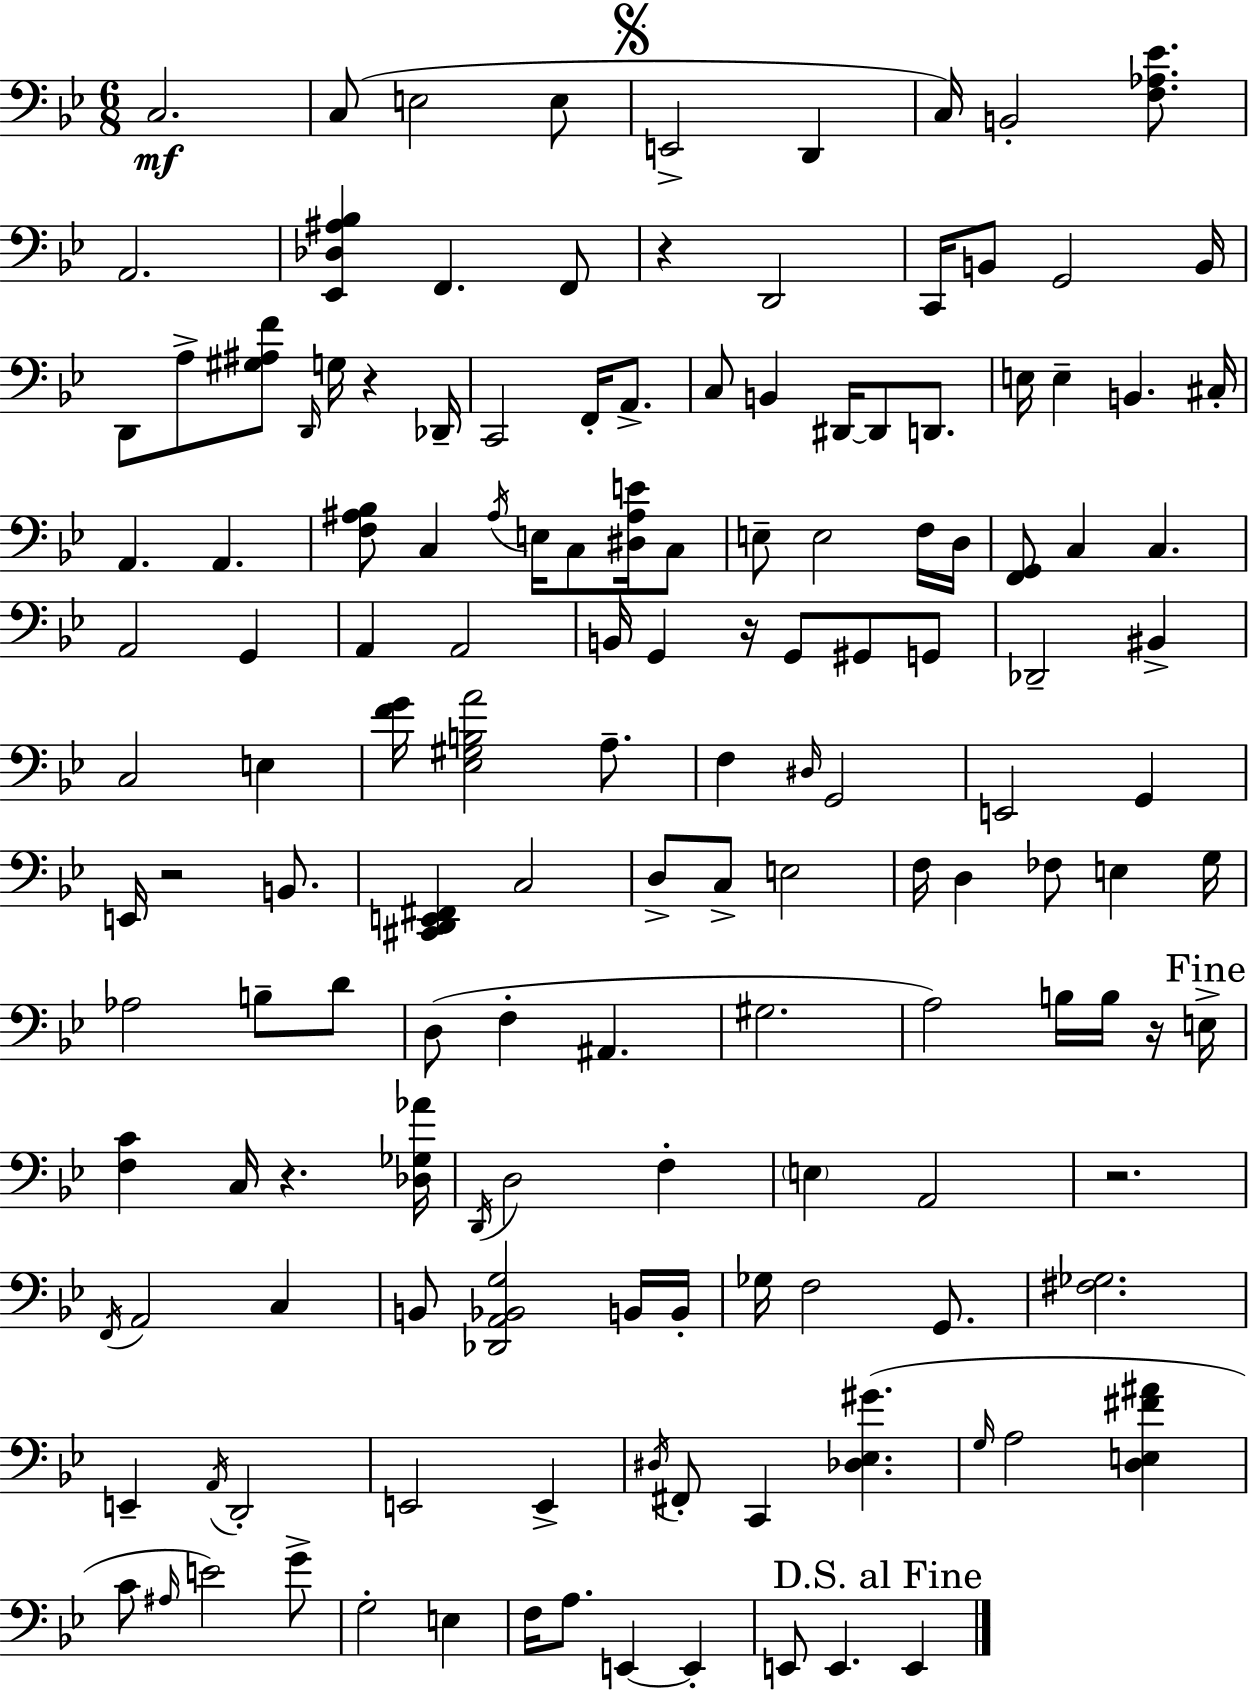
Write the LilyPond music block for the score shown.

{
  \clef bass
  \numericTimeSignature
  \time 6/8
  \key g \minor
  c2.\mf | c8( e2 e8 | \mark \markup { \musicglyph "scripts.segno" } e,2-> d,4 | c16) b,2-. <f aes ees'>8. | \break a,2. | <ees, des ais bes>4 f,4. f,8 | r4 d,2 | c,16 b,8 g,2 b,16 | \break d,8 a8-> <gis ais f'>8 \grace { d,16 } g16 r4 des,16-- | c,2 f,16-. a,8.-> | c8 b,4 dis,16~ dis,8 d,8. | e16 e4-- b,4. cis16-. | \break a,4. a,4. | <f ais bes>8 c4 \acciaccatura { ais16 } e16 c8 <dis ais e'>16 c8 | e8-- e2 f16 d16 | <f, g,>8 c4 c4. | \break a,2 g,4 | a,4 a,2 | b,16 g,4 r16 g,8 gis,8 g,8 | des,2-- bis,4-> | \break c2 e4 | <f' g'>16 <ees gis b a'>2 a8.-- | f4 \grace { dis16 } g,2 | e,2 g,4 | \break e,16 r2 b,8. | <cis, d, e, fis,>4 c2 | d8-> c8-> e2 | f16 d4 fes8 e4 g16 | \break aes2 b8-- d'8 | d8( f4-. ais,4. | gis2. | a2) b16 b16 r16 e16-> | \break \once \override Score.RehearsalMark.break-visibility = #begin-of-line-invisible \once \override Score.RehearsalMark.self-alignment-X = #RIGHT \mark "Fine" <f c'>4 c16 r4. <des ges aes'>16 | \acciaccatura { d,16 } d2 f4-. | \parenthesize e4 a,2 | r2. | \break \acciaccatura { f,16 } a,2 c4 | b,8 <des, a, bes, g>2 b,16 b,16-. | ges16 f2 g,8. | <fis ges>2. | \break e,4-- \acciaccatura { a,16 } d,2-. | e,2 e,4-> | \acciaccatura { dis16 } fis,8-. c,4 <des ees gis'>4.( | \grace { g16 } a2 <d e fis' ais'>4 | \break c'8 \grace { ais16 }) e'2 g'8-> | g2-. e4 | f16 a8. e,4~ e,4-. | e,8 e,4. e,4 | \break \once \override Score.RehearsalMark.break-visibility = #begin-of-line-invisible \once \override Score.RehearsalMark.self-alignment-X = #RIGHT \mark "D.S. al Fine" \bar "|."
}